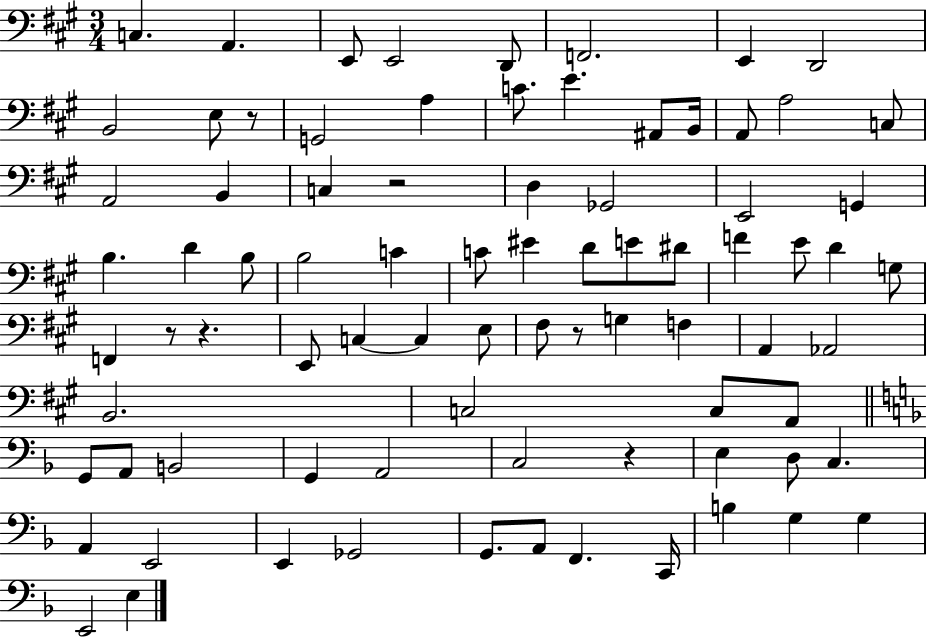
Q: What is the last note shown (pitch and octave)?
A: E3